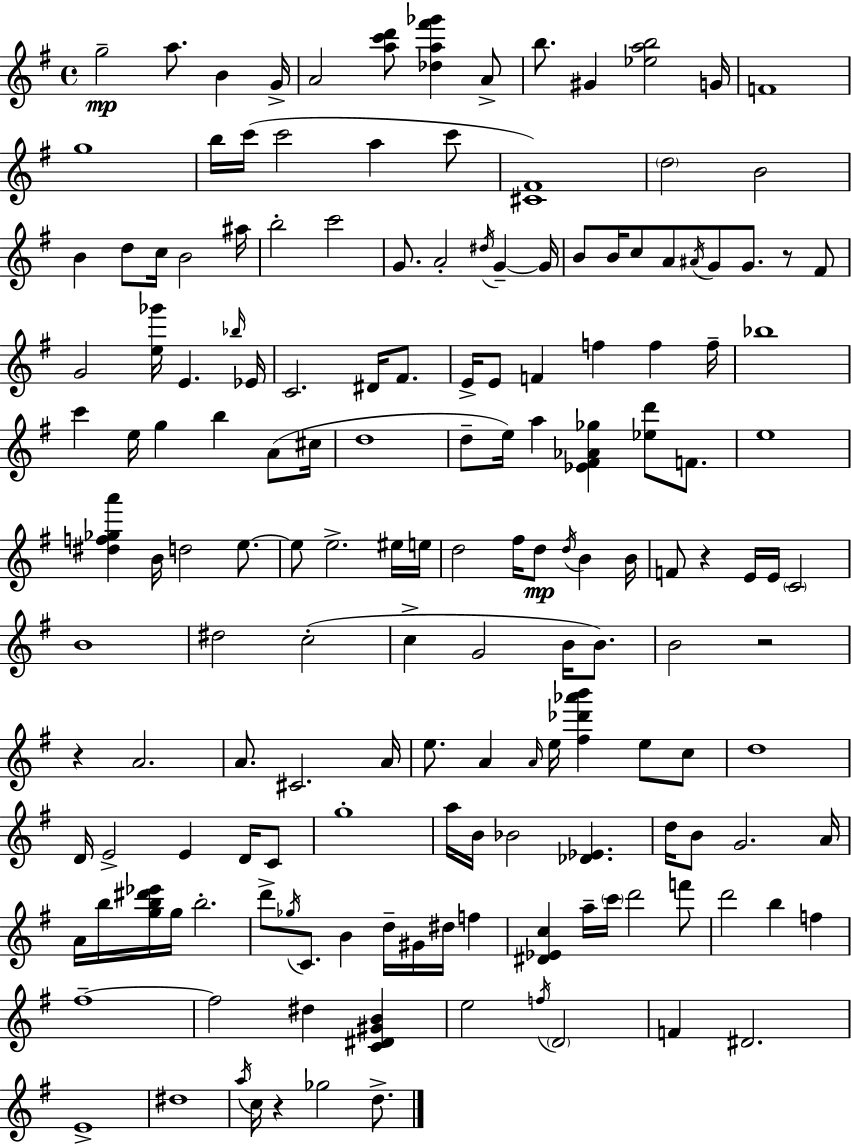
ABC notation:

X:1
T:
M:C
L:1/8
K:G
!mp!!tenuto!g4 a3/2 B2 !accent!G/2 | A4 [ac'd'] [_daf'_g']2 !accent!A | b3/2 ^G2 [_eab]4 =G/2 | =F8 |
g8 | b/2 (c'/2 c'4 a2 c' | [^CF]8) | d4 B4 |
B2 d c/2 B4 ^a/2 | .b4 c'4 | G3/2 .A4 {/^d/2} !tenuto!G2- G/2 | B B/2 c A {/^A/2} G G3/2 z F |
G4 [e_g']/2 E3 {_b/2} _E/2 | C6 ^D/2 F3/2 | !accent!E/2 E =F2 =f2 =f2 !tenuto!=f/2 | _b8 |
c'2 e/2 g2 b2 (A ^c/2 | d8 | !tenuto!d e/2) a2 [_EF_A_g]2 [_ed'] =F3/2 | e8 |
[^d=f_ga']2 B/2 =d4 e3/2- | e !accent!e6 ^e/2 =e/2 | d4 f/2 !mp!d {/d/2} B2 B/2 | =F z2 E/2 E/2 C4 |
B8 | ^d4 (.c4 | !accent!c2 G4 B/2 B3/2) | B4 z4 |
z2 A6 | A3/2 ^C6 A/2 | e3/2 A2 {A/2} e/2 [f_d'_a'b']2 e c | d8 |
D/2 !accent!E4 E2 D/2 C | .g8 | a/2 B/2 _B4 [_D_E]3 | d/2 B G6 A/2 |
A/2 b/2 [gb^d'_e']/2 g/2 .b6 | !accent!d' {/_g/2} C3/2 B2 !tenuto!d/2 ^G/2 ^d/2 =f2 | [^D_Ec]2 !tenuto!a/2 c'/2 =d'4 =f' | d'4 b2 =f2 |
!tenuto!f8- | f4 ^d2 [C^D^GB]2 | e4 {/=f/2} D4 | =F2 ^D6 |
!accent!E8 | ^d8 | {/a/2} c/2 z2 _g4 !accent!d3/2 |]